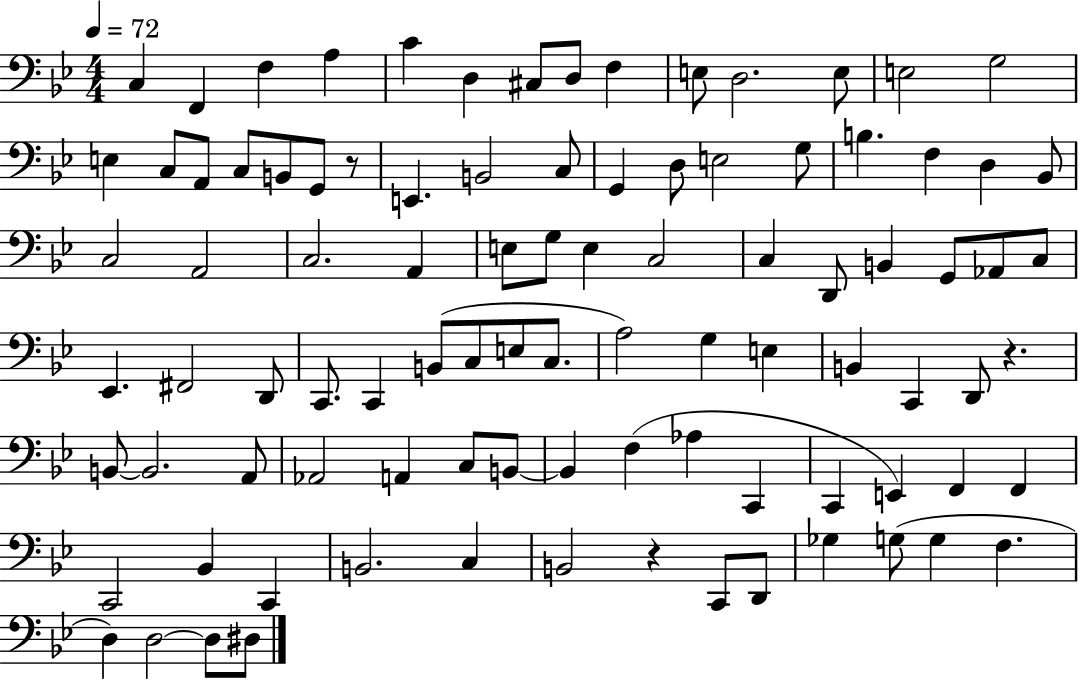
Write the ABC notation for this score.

X:1
T:
M:4/4
L:1/8
Q:1/4=72
K:Bb clef=bass
C,2 F,,2 F,2 A,2 | C2 D,2 ^C, D, F,2 | =E, D,6 =E, | =E,4 G,4 |
=E,2 C, A,, C, =B,, G,, z | =E,,3 =B,,4 C, | G,,2 D, =E,4 G, | =B,3 F,2 D,2 _B,, |
C,4 A,,4 | C,6 A,,2 | =E, G, =E,2 C,4 | C,2 D,, =B,,2 G,, _A,, C, |
E,,3 ^F,,4 D,, | C,,3/2 C,,2 (=B,, C, =E, C,3/2 | A,4) G,2 =E,2 | =B,,2 C,,2 D,, z3 |
=B,,- =B,,6 A,, | _A,,4 =A,,2 C, =B,,- | =B,,2 (F,2 _A,2 C,,2 | C,,2 =E,,2) F,,2 F,,2 |
C,,4 B,,2 C,,2 | =B,,6 C,2 | =B,,4 z2 C,, D,, | _G,2 (=G, =G,2 F,3 |
D,2) D,4- D, ^D, |]